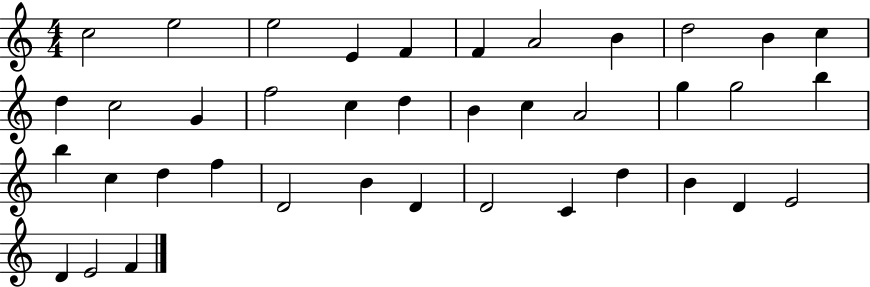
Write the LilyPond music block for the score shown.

{
  \clef treble
  \numericTimeSignature
  \time 4/4
  \key c \major
  c''2 e''2 | e''2 e'4 f'4 | f'4 a'2 b'4 | d''2 b'4 c''4 | \break d''4 c''2 g'4 | f''2 c''4 d''4 | b'4 c''4 a'2 | g''4 g''2 b''4 | \break b''4 c''4 d''4 f''4 | d'2 b'4 d'4 | d'2 c'4 d''4 | b'4 d'4 e'2 | \break d'4 e'2 f'4 | \bar "|."
}